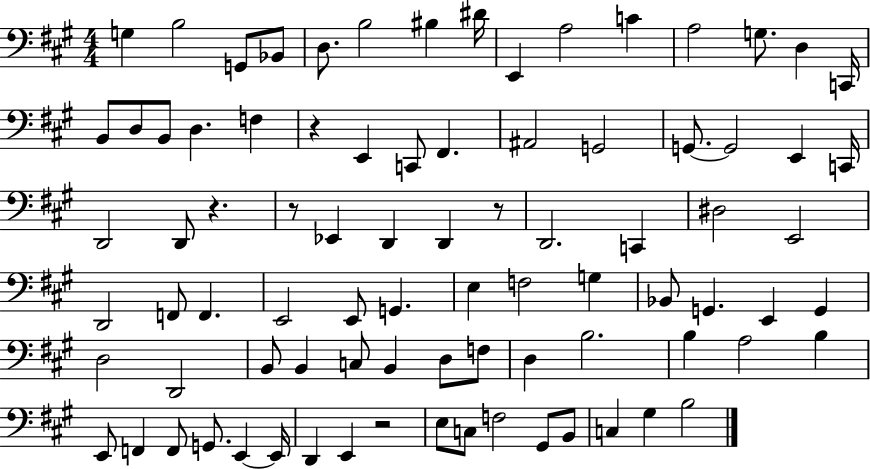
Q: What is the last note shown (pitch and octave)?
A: B3